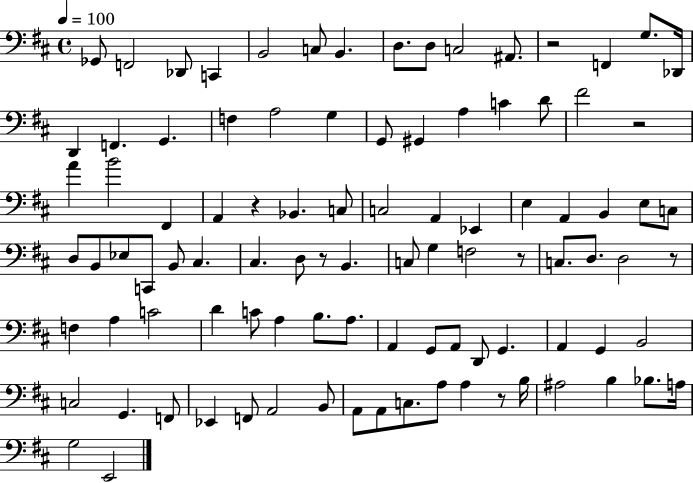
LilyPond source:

{
  \clef bass
  \time 4/4
  \defaultTimeSignature
  \key d \major
  \tempo 4 = 100
  ges,8 f,2 des,8 c,4 | b,2 c8 b,4. | d8. d8 c2 ais,8. | r2 f,4 g8. des,16 | \break d,4 f,4. g,4. | f4 a2 g4 | g,8 gis,4 a4 c'4 d'8 | fis'2 r2 | \break a'4 b'2 fis,4 | a,4 r4 bes,4. c8 | c2 a,4 ees,4 | e4 a,4 b,4 e8 c8 | \break d8 b,8 ees8 c,8 b,8 cis4. | cis4. d8 r8 b,4. | c8 g4 f2 r8 | c8. d8. d2 r8 | \break f4 a4 c'2 | d'4 c'8 a4 b8. a8. | a,4 g,8 a,8 d,8 g,4. | a,4 g,4 b,2 | \break c2 g,4. f,8 | ees,4 f,8 a,2 b,8 | a,8 a,8 c8. a8 a4 r8 b16 | ais2 b4 bes8. a16 | \break g2 e,2 | \bar "|."
}